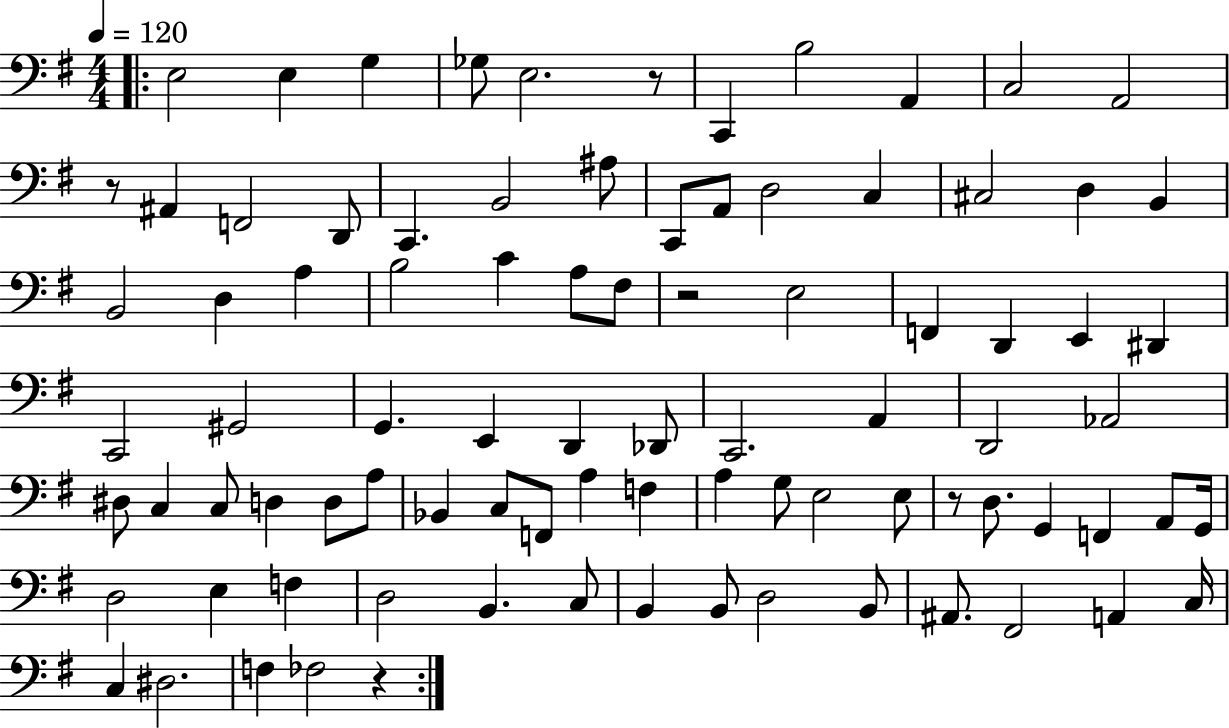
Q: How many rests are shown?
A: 5